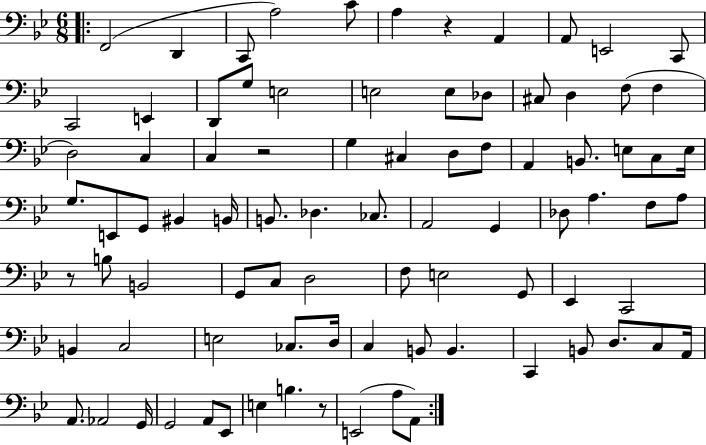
{
  \clef bass
  \numericTimeSignature
  \time 6/8
  \key bes \major
  \repeat volta 2 { \bar ".|:" f,2( d,4 | c,8 a2) c'8 | a4 r4 a,4 | a,8 e,2 c,8 | \break c,2 e,4 | d,8 g8 e2 | e2 e8 des8 | cis8 d4 f8( f4 | \break d2) c4 | c4 r2 | g4 cis4 d8 f8 | a,4 b,8. e8 c8 e16 | \break g8. e,8 g,8 bis,4 b,16 | b,8. des4. ces8. | a,2 g,4 | des8 a4. f8 a8 | \break r8 b8 b,2 | g,8 c8 d2 | f8 e2 g,8 | ees,4 c,2 | \break b,4 c2 | e2 ces8. d16 | c4 b,8 b,4. | c,4 b,8 d8. c8 a,16 | \break a,8. aes,2 g,16 | g,2 a,8 ees,8 | e4 b4. r8 | e,2( a8 a,8) | \break }
}